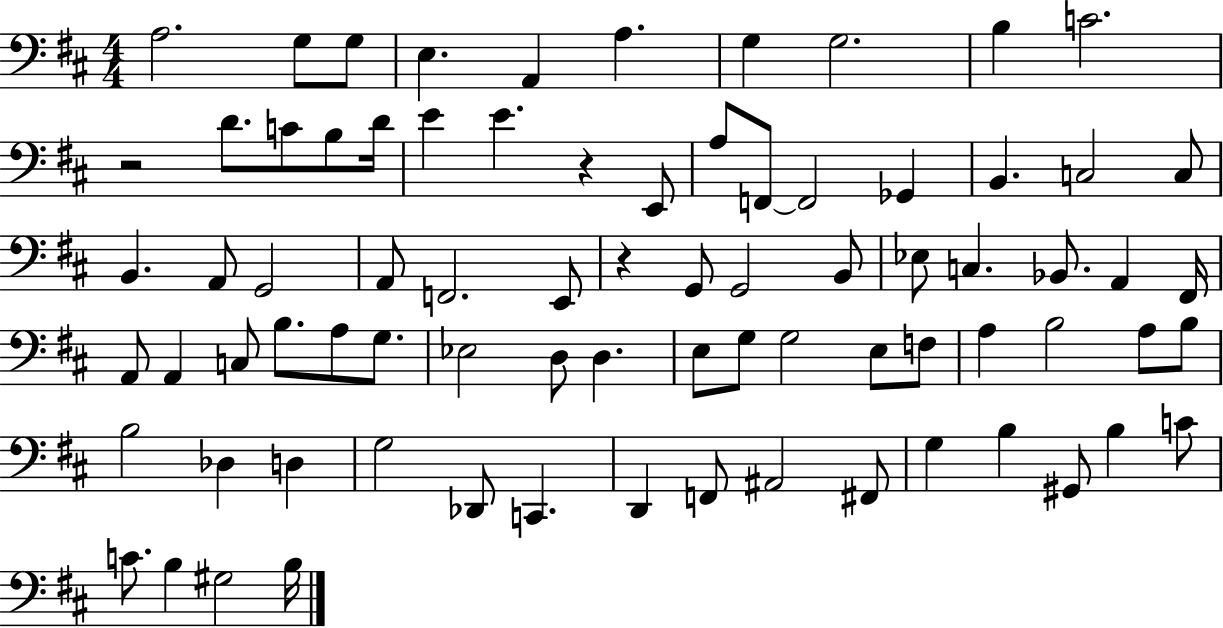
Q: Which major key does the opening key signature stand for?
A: D major